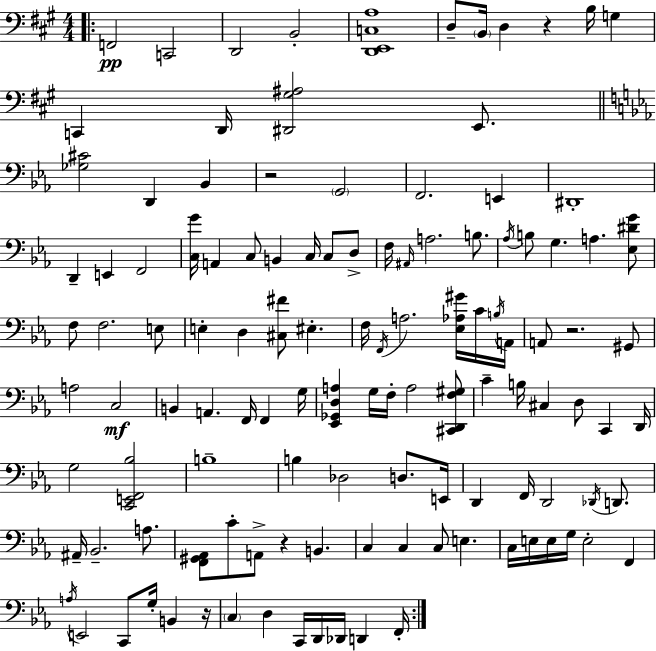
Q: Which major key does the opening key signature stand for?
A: A major